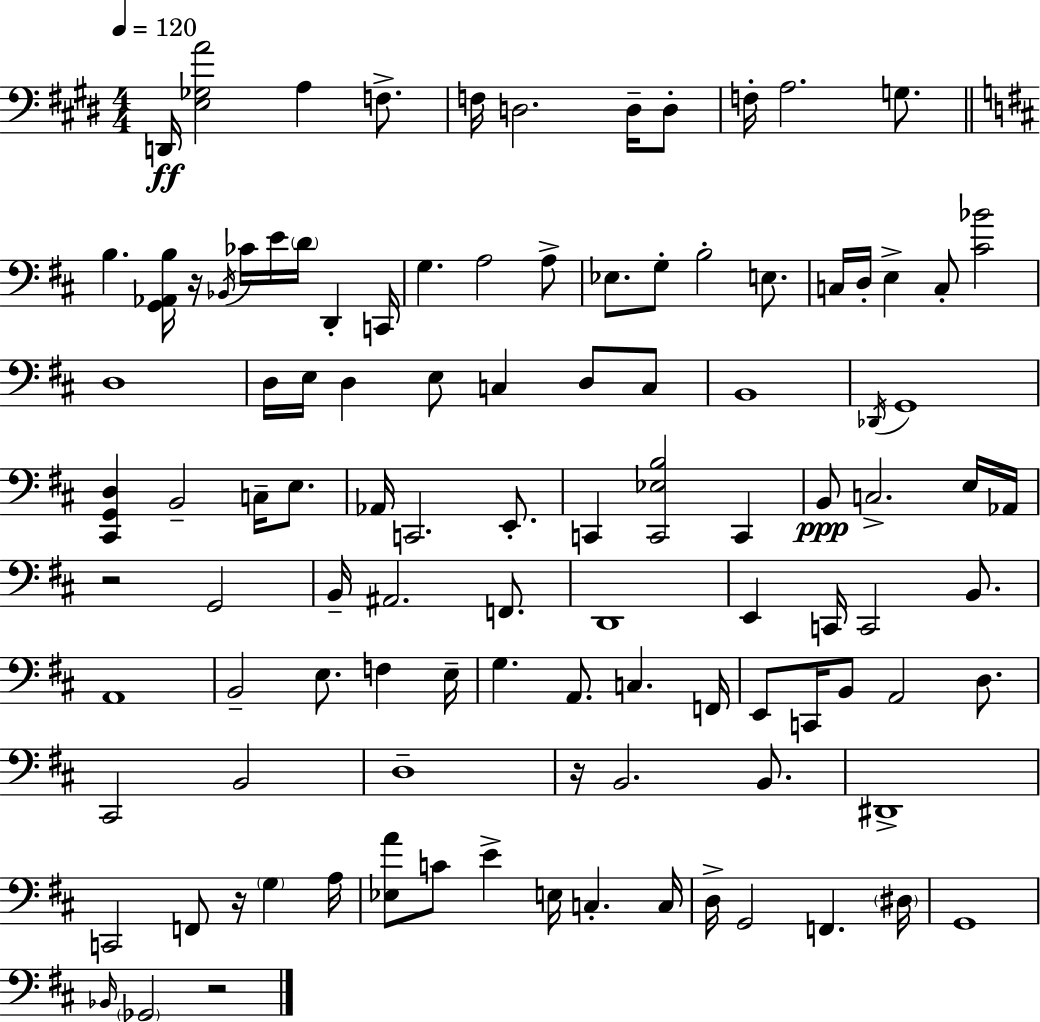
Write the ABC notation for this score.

X:1
T:
M:4/4
L:1/8
Q:1/4=120
K:E clef=bass
!ff!=D,,/2 [E,_G,A]4 A,2 !accent!=F,3/2 | =F,/2 =D,6 !tenuto!=D,/2 .=D, | .=F,/2 A,6 =G,3/2 ||
K:Bm clef=bass
B,3 [G,,_A,,B,]/2 z/2 {/_B,,/2} _C/2 E/2 D/2 .D,,2 =C,,/2 | G,3 A,4 !accent!A, | _E,3/2 .G, .B,4 =E,3/2 | =C,/2 .D,/2 !accent!E,2 .=C, [^C_B]4 |
D,8 | D,/2 E,/2 D,2 E, =C,2 D, =C, | B,,8 | {/_D,,/2} G,,8 |
[C,,G,,D,]2 !tenuto!B,,4 !tenuto!=C,/2 E,3/2 | _A,,/2 =C,,6 .E,,3/2 | =C,,2 [=C,,_E,B,]4 =C,,2 | !ppp!B,, !accent!=C,6 E,/2 _A,,/2 |
z4 G,,4 | !tenuto!B,,/2 ^A,,6 =F,,3/2 | D,,8 | E,,2 =C,,/2 =C,,4 B,,3/2 |
A,,8 | !tenuto!B,,4 E,3/2 =F,2 !tenuto!E,/2 | G,3 A,,3/2 =C,3 =F,,/2 | E,, =C,,/2 B,, A,,4 D,3/2 |
C,,4 B,,4 | !tenuto!D,8 | z/2 B,,6 B,,3/2 | !accent!^D,,8 |
=C,,4 =F,, z/2 G,2 A,/2 | [_E,A] =C !accent!=E2 =E,/2 .=C,3 =C,/2 | !accent!D,/2 G,,4 =F,,3 ^D,/2 | G,,8 |
{_B,,/2} _G,,4 z4 |]